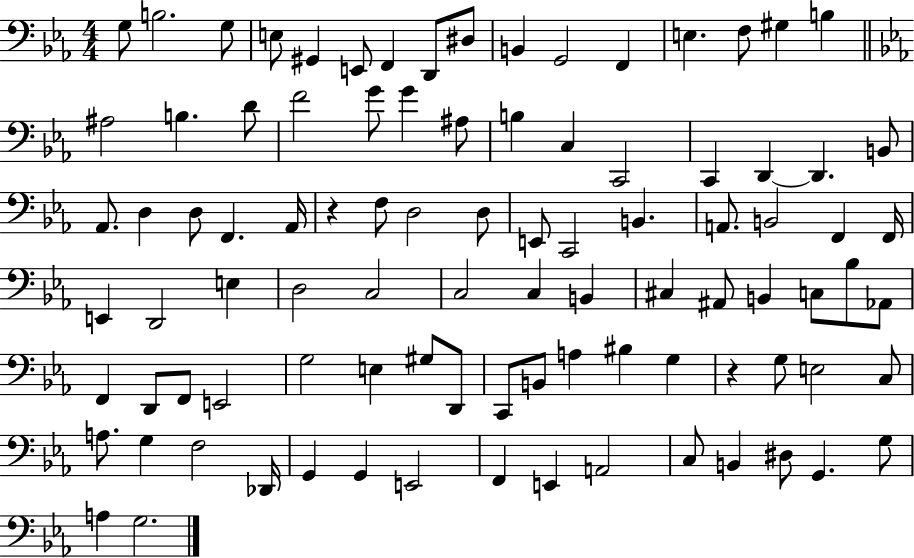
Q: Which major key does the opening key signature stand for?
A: Eb major